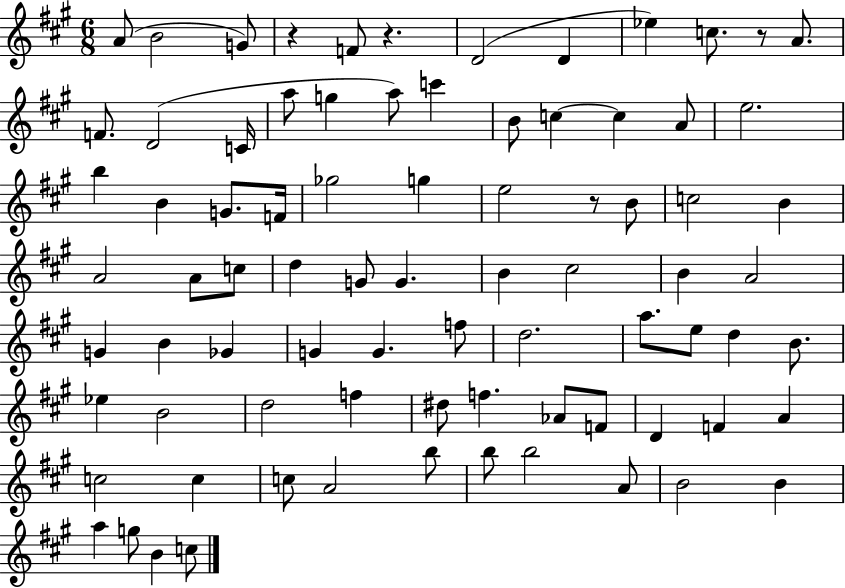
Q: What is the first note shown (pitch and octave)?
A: A4